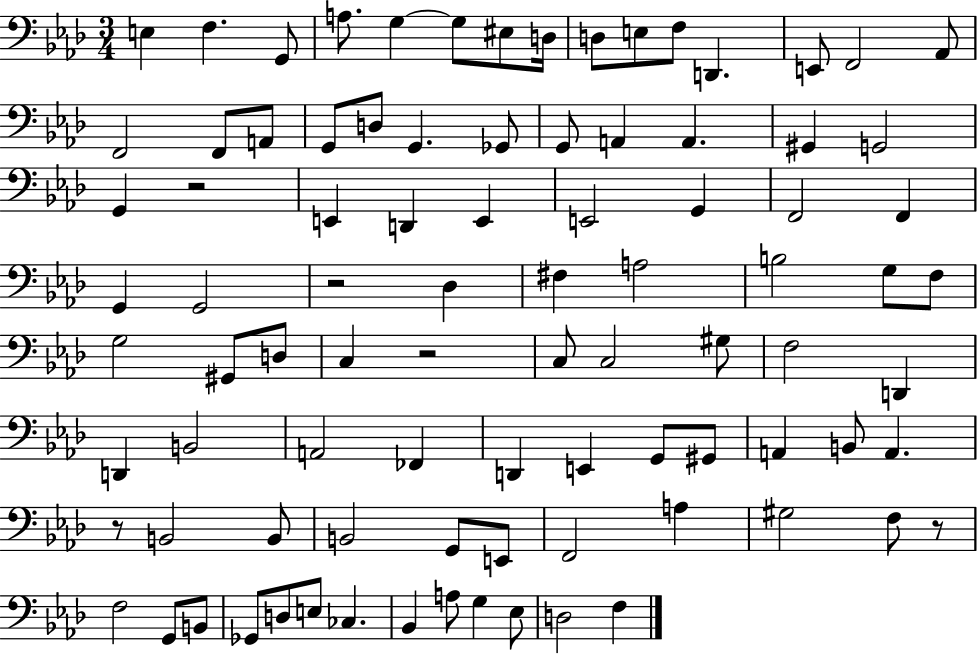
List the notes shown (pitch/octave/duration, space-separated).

E3/q F3/q. G2/e A3/e. G3/q G3/e E#3/e D3/s D3/e E3/e F3/e D2/q. E2/e F2/h Ab2/e F2/h F2/e A2/e G2/e D3/e G2/q. Gb2/e G2/e A2/q A2/q. G#2/q G2/h G2/q R/h E2/q D2/q E2/q E2/h G2/q F2/h F2/q G2/q G2/h R/h Db3/q F#3/q A3/h B3/h G3/e F3/e G3/h G#2/e D3/e C3/q R/h C3/e C3/h G#3/e F3/h D2/q D2/q B2/h A2/h Fb2/q D2/q E2/q G2/e G#2/e A2/q B2/e A2/q. R/e B2/h B2/e B2/h G2/e E2/e F2/h A3/q G#3/h F3/e R/e F3/h G2/e B2/e Gb2/e D3/e E3/e Cb3/q. Bb2/q A3/e G3/q Eb3/e D3/h F3/q